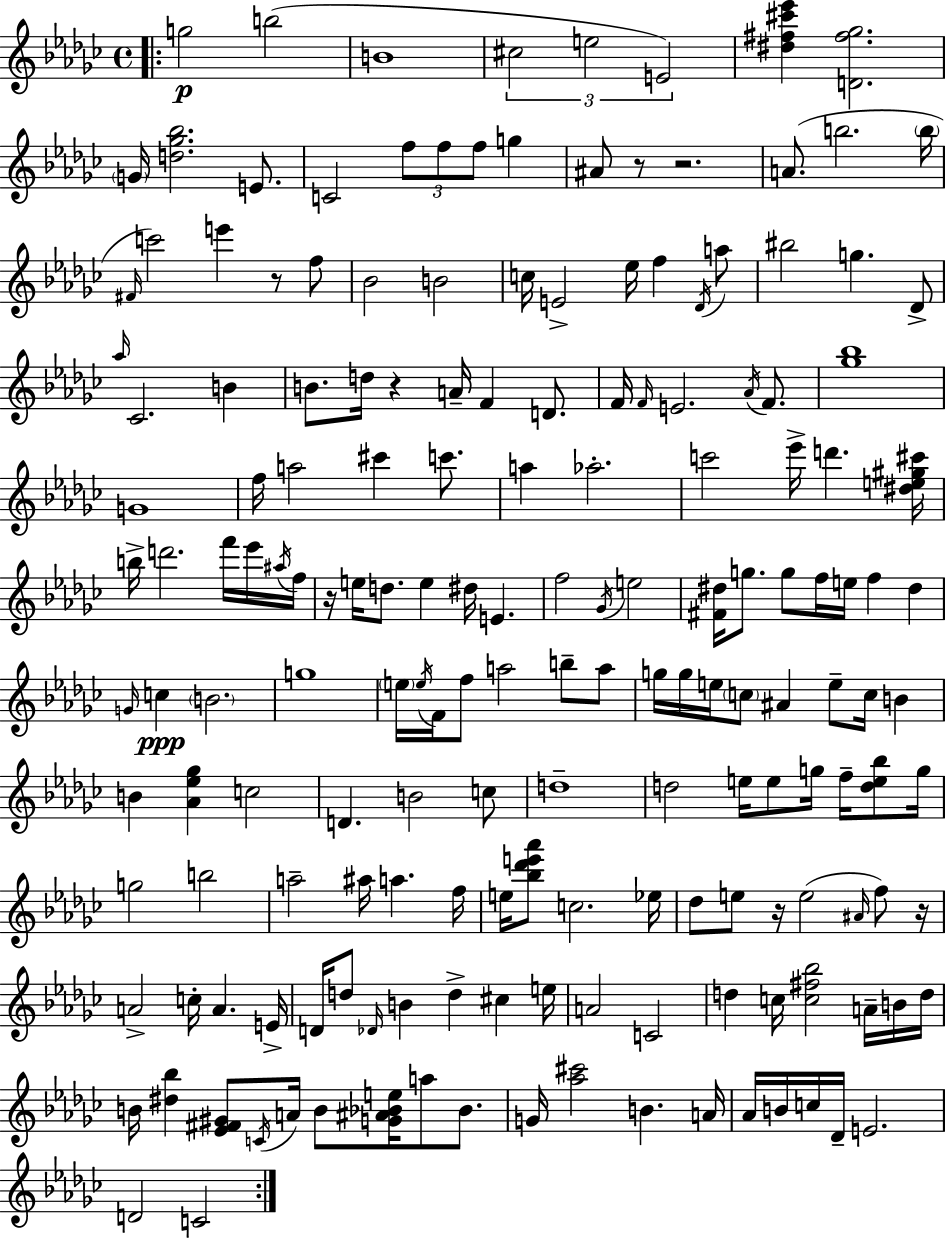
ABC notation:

X:1
T:
M:C
L:1/8
K:Ebm
|: !p!=g4 (=b4 | =B8 | (3^c4 =e4 =E4) | [^d^f^c'e']2 [=D^fg]6 |
=G/2 [=d_gb]6 =E3/2 | =C4 (3f f f =g2 | ^A z z6 | (=A3/2 =b6 =b/2 |
{^F/2} =c'4) =e'2 z =f | B4 =B4 | =c/2 !accent!=E4 _e/2 f2 {/D/2} =a | ^b4 =g3 !accent!D |
{a/2} C6 =B2 | =B3/2 =d/2 z2 !tenuto!=A/2 F2 =D3/2 | F/2 {F/2} =E6 {/A/2} F3/2 | [gb]8 |
=G8 | f/2 =a4 ^c'2 =c'3/2 | =a2 ._a6 | =c'4 !accent!e'/2 =d'3 [^d=e^g^c']/2 |
!accent!=b/2 =d'6 f'/2 e'/2 {/^a/2} f/2 | z/2 =e/2 =d3/2 =e2 ^d/2 =E3 | f4 {/G/2} =e4 | [^F^d]/2 =g3/2 =g =f/2 =e/2 =f2 ^d2 |
{=G/2} !ppp!=c2 =B6 | =g8 | =e/2 {/=e/2} F/2 f =a4 !tenuto!=b =a | =g/2 =g/2 =e/2 =c ^A2 !tenuto!=e =c/2 =B2 |
=B2 [Aeg]2 =c4 | =D3 =B4 =c | !tenuto!=d8 | =d4 =e/2 =e =g/2 !tenuto!f/2 [=d=eb] =g/2 |
=g4 =b4 | !tenuto!=a4 ^a/2 =a3 f/2 | =e/2 [bd'=e'a'] =c6 _e/2 | d =e z/2 (=e4 {^A/2} f) z/2 |
!accent!=A4 .=c/2 =A3 !accent!=E/2 | =D/2 =d {_D/2} =B2 !accent!=d2 ^c2 =e/2 | =A4 =C4 | =d2 =c/2 [=c^fb]4 !tenuto!=A/2 =B/2 =d/2 |
=B/2 [^d_b]2 [E^F^G] {/=C/2} =A/2 =B [=G^A_B=e]/2 =a _B3/2 | =G/2 [a^c']4 =B3 =A/2 | A/2 =B/2 =c/2 !tenuto!D/2 =E6 | =D4 =C4 :|